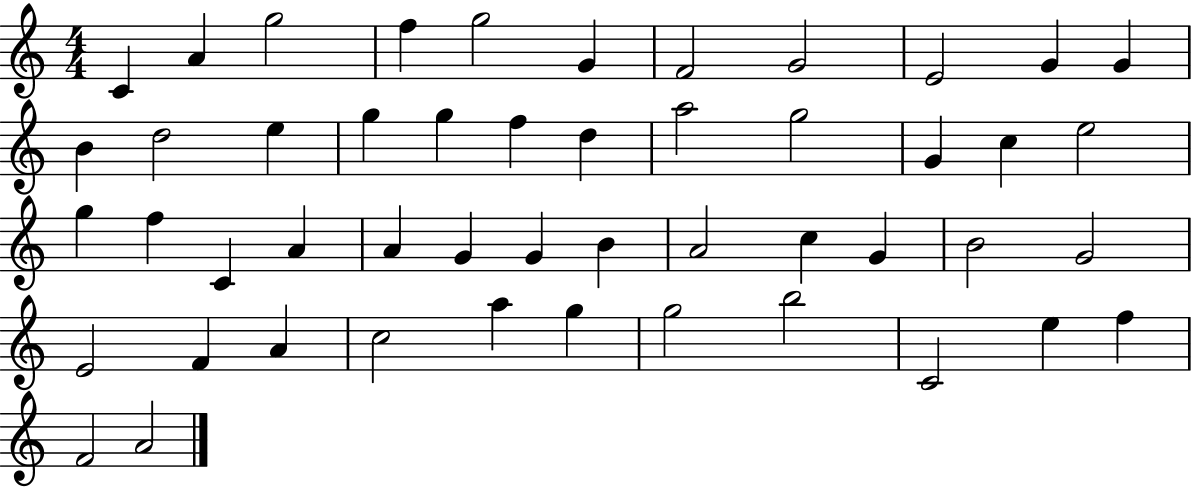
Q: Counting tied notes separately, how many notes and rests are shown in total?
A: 49